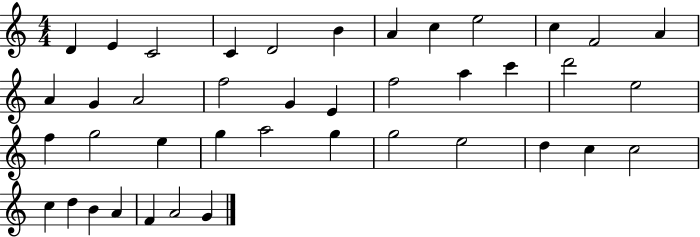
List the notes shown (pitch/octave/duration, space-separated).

D4/q E4/q C4/h C4/q D4/h B4/q A4/q C5/q E5/h C5/q F4/h A4/q A4/q G4/q A4/h F5/h G4/q E4/q F5/h A5/q C6/q D6/h E5/h F5/q G5/h E5/q G5/q A5/h G5/q G5/h E5/h D5/q C5/q C5/h C5/q D5/q B4/q A4/q F4/q A4/h G4/q